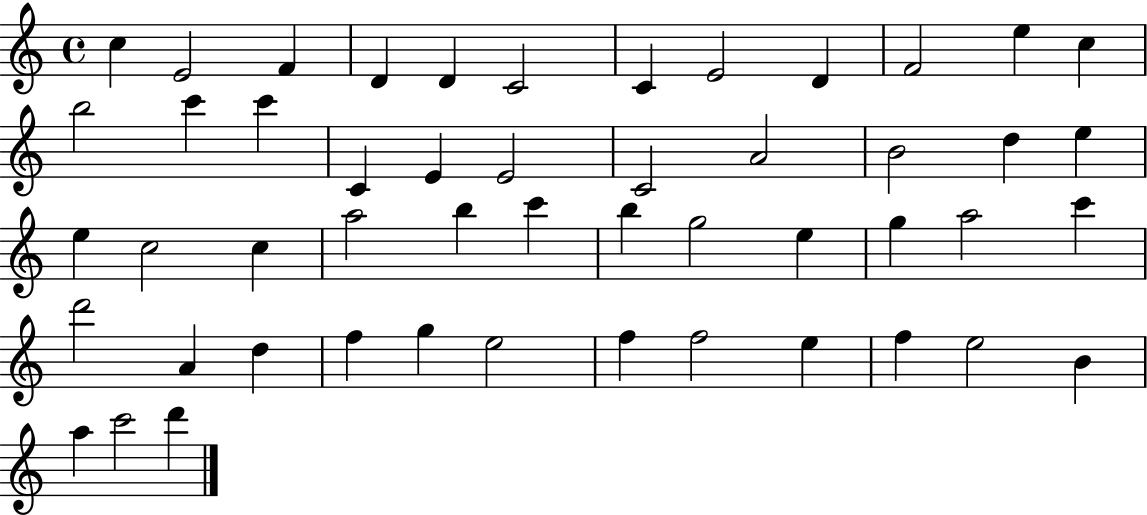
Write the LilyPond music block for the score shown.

{
  \clef treble
  \time 4/4
  \defaultTimeSignature
  \key c \major
  c''4 e'2 f'4 | d'4 d'4 c'2 | c'4 e'2 d'4 | f'2 e''4 c''4 | \break b''2 c'''4 c'''4 | c'4 e'4 e'2 | c'2 a'2 | b'2 d''4 e''4 | \break e''4 c''2 c''4 | a''2 b''4 c'''4 | b''4 g''2 e''4 | g''4 a''2 c'''4 | \break d'''2 a'4 d''4 | f''4 g''4 e''2 | f''4 f''2 e''4 | f''4 e''2 b'4 | \break a''4 c'''2 d'''4 | \bar "|."
}